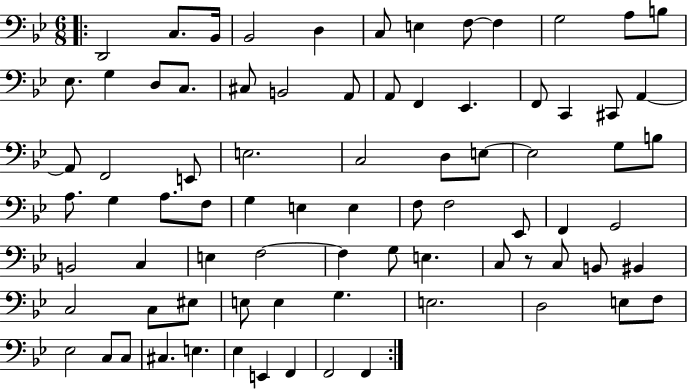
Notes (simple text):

D2/h C3/e. Bb2/s Bb2/h D3/q C3/e E3/q F3/e F3/q G3/h A3/e B3/e Eb3/e. G3/q D3/e C3/e. C#3/e B2/h A2/e A2/e F2/q Eb2/q. F2/e C2/q C#2/e A2/q A2/e F2/h E2/e E3/h. C3/h D3/e E3/e E3/h G3/e B3/e A3/e. G3/q A3/e. F3/e G3/q E3/q E3/q F3/e F3/h Eb2/e F2/q G2/h B2/h C3/q E3/q F3/h F3/q G3/e E3/q. C3/e R/e C3/e B2/e B#2/q C3/h C3/e E#3/e E3/e E3/q G3/q. E3/h. D3/h E3/e F3/e Eb3/h C3/e C3/e C#3/q. E3/q. Eb3/q E2/q F2/q F2/h F2/q